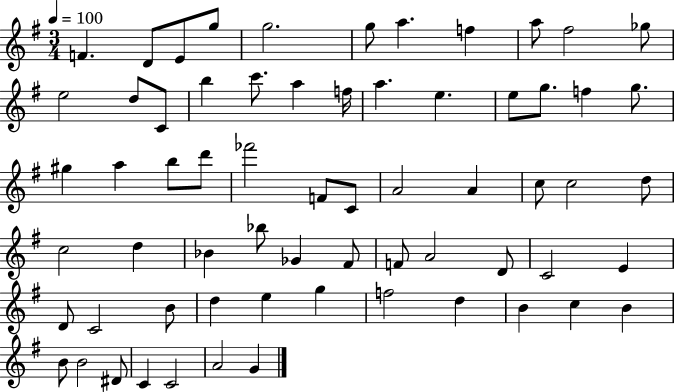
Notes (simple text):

F4/q. D4/e E4/e G5/e G5/h. G5/e A5/q. F5/q A5/e F#5/h Gb5/e E5/h D5/e C4/e B5/q C6/e. A5/q F5/s A5/q. E5/q. E5/e G5/e. F5/q G5/e. G#5/q A5/q B5/e D6/e Fb6/h F4/e C4/e A4/h A4/q C5/e C5/h D5/e C5/h D5/q Bb4/q Bb5/e Gb4/q F#4/e F4/e A4/h D4/e C4/h E4/q D4/e C4/h B4/e D5/q E5/q G5/q F5/h D5/q B4/q C5/q B4/q B4/e B4/h D#4/e C4/q C4/h A4/h G4/q